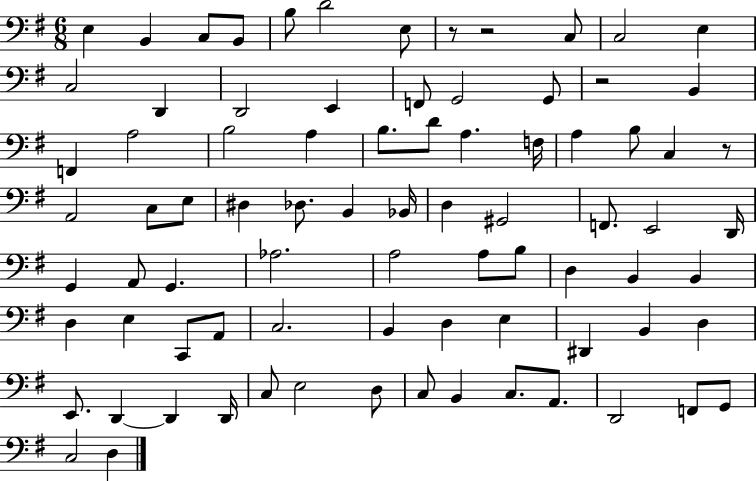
E3/q B2/q C3/e B2/e B3/e D4/h E3/e R/e R/h C3/e C3/h E3/q C3/h D2/q D2/h E2/q F2/e G2/h G2/e R/h B2/q F2/q A3/h B3/h A3/q B3/e. D4/e A3/q. F3/s A3/q B3/e C3/q R/e A2/h C3/e E3/e D#3/q Db3/e. B2/q Bb2/s D3/q G#2/h F2/e. E2/h D2/s G2/q A2/e G2/q. Ab3/h. A3/h A3/e B3/e D3/q B2/q B2/q D3/q E3/q C2/e A2/e C3/h. B2/q D3/q E3/q D#2/q B2/q D3/q E2/e. D2/q D2/q D2/s C3/e E3/h D3/e C3/e B2/q C3/e. A2/e. D2/h F2/e G2/e C3/h D3/q